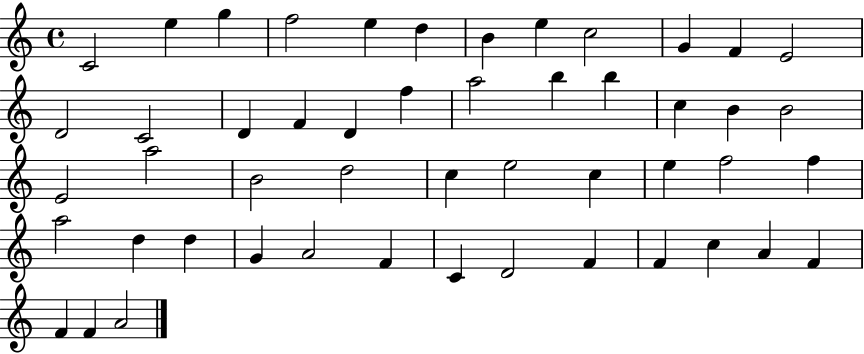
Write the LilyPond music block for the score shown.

{
  \clef treble
  \time 4/4
  \defaultTimeSignature
  \key c \major
  c'2 e''4 g''4 | f''2 e''4 d''4 | b'4 e''4 c''2 | g'4 f'4 e'2 | \break d'2 c'2 | d'4 f'4 d'4 f''4 | a''2 b''4 b''4 | c''4 b'4 b'2 | \break e'2 a''2 | b'2 d''2 | c''4 e''2 c''4 | e''4 f''2 f''4 | \break a''2 d''4 d''4 | g'4 a'2 f'4 | c'4 d'2 f'4 | f'4 c''4 a'4 f'4 | \break f'4 f'4 a'2 | \bar "|."
}